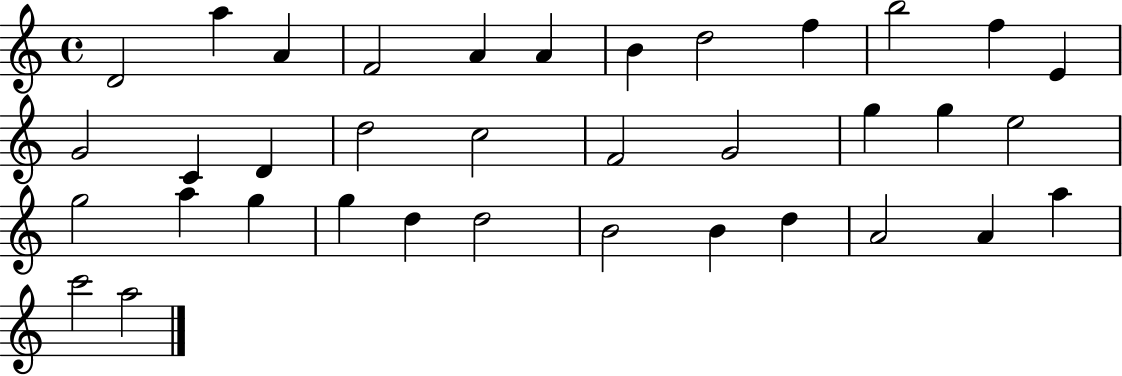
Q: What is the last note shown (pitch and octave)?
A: A5